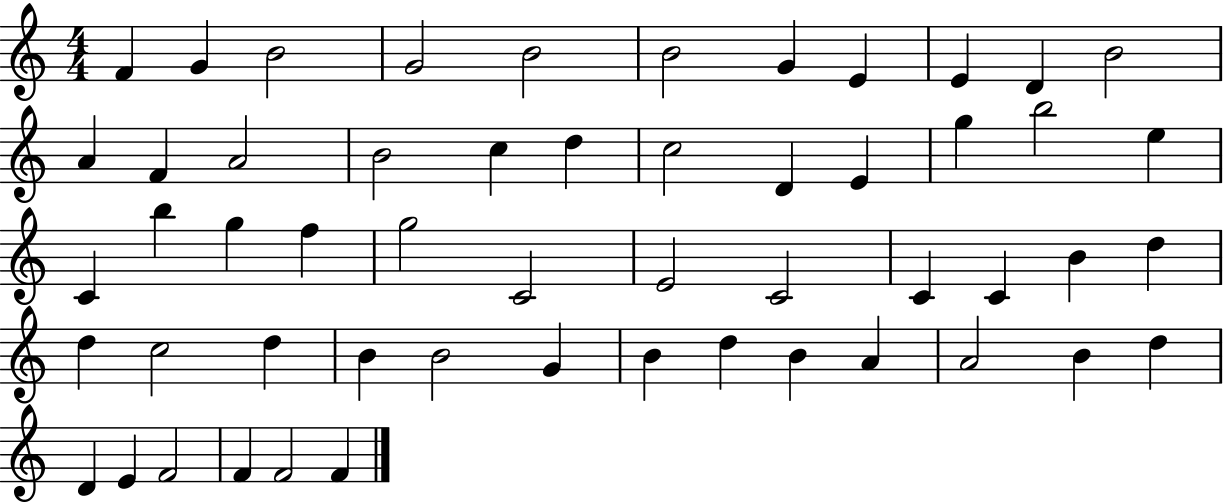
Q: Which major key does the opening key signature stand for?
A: C major